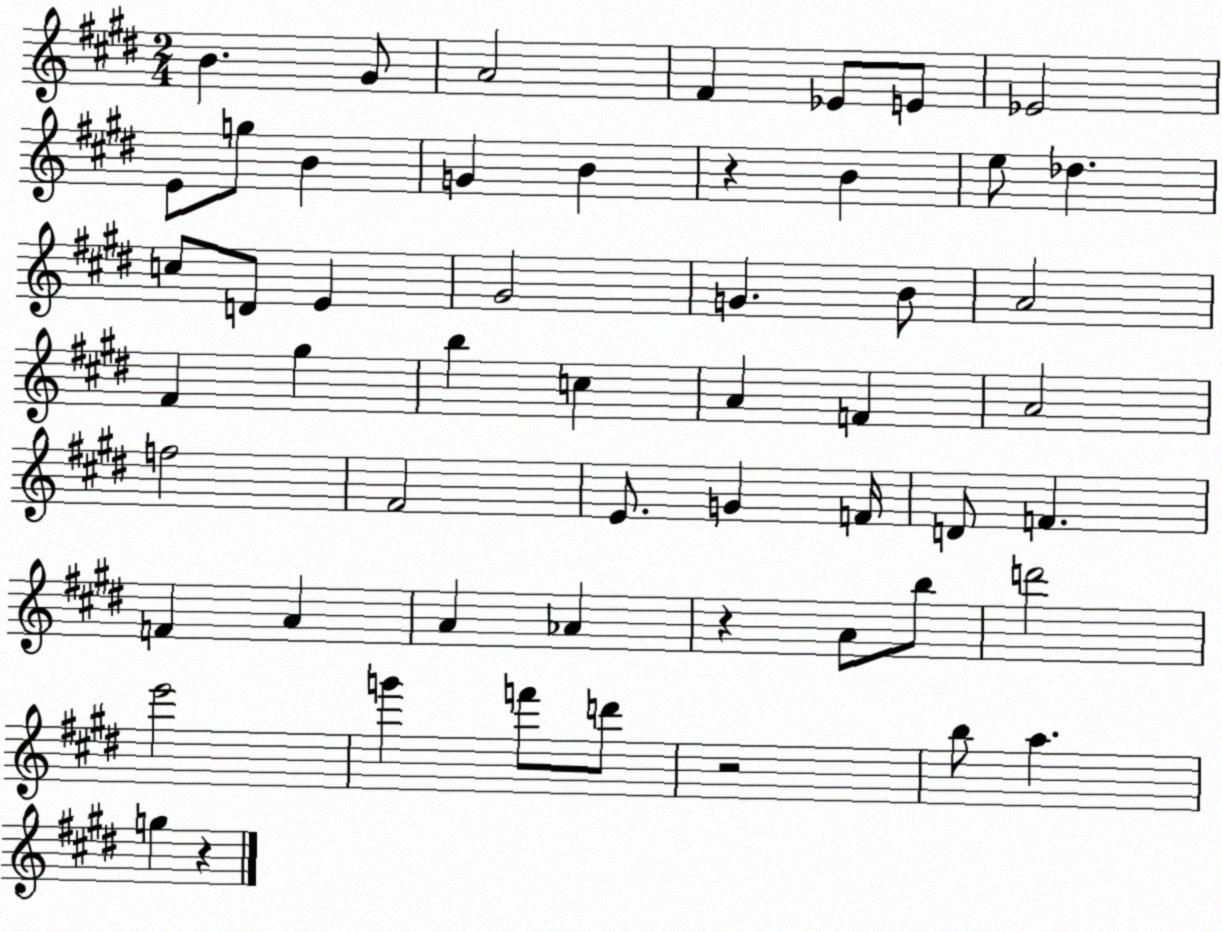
X:1
T:
M:2/4
L:1/8
K:E
B3 G | A4 | F2 _E =E | _E4 |
E =g B2 | =G2 B2 | z2 B2 | e _d3 |
=c =D E2 | G4 | =G3 B | A4 |
F2 g2 | b2 =c2 | A2 =F2 | A4 |
=f4 | F4 | E3/2 =G2 =F/2 | =D =F3 |
=F2 A2 | A2 _A2 | z2 A b | =d'4 |
e'4 | =g'2 =f' =d' | z4 | b a3 |
=g2 z2 |]